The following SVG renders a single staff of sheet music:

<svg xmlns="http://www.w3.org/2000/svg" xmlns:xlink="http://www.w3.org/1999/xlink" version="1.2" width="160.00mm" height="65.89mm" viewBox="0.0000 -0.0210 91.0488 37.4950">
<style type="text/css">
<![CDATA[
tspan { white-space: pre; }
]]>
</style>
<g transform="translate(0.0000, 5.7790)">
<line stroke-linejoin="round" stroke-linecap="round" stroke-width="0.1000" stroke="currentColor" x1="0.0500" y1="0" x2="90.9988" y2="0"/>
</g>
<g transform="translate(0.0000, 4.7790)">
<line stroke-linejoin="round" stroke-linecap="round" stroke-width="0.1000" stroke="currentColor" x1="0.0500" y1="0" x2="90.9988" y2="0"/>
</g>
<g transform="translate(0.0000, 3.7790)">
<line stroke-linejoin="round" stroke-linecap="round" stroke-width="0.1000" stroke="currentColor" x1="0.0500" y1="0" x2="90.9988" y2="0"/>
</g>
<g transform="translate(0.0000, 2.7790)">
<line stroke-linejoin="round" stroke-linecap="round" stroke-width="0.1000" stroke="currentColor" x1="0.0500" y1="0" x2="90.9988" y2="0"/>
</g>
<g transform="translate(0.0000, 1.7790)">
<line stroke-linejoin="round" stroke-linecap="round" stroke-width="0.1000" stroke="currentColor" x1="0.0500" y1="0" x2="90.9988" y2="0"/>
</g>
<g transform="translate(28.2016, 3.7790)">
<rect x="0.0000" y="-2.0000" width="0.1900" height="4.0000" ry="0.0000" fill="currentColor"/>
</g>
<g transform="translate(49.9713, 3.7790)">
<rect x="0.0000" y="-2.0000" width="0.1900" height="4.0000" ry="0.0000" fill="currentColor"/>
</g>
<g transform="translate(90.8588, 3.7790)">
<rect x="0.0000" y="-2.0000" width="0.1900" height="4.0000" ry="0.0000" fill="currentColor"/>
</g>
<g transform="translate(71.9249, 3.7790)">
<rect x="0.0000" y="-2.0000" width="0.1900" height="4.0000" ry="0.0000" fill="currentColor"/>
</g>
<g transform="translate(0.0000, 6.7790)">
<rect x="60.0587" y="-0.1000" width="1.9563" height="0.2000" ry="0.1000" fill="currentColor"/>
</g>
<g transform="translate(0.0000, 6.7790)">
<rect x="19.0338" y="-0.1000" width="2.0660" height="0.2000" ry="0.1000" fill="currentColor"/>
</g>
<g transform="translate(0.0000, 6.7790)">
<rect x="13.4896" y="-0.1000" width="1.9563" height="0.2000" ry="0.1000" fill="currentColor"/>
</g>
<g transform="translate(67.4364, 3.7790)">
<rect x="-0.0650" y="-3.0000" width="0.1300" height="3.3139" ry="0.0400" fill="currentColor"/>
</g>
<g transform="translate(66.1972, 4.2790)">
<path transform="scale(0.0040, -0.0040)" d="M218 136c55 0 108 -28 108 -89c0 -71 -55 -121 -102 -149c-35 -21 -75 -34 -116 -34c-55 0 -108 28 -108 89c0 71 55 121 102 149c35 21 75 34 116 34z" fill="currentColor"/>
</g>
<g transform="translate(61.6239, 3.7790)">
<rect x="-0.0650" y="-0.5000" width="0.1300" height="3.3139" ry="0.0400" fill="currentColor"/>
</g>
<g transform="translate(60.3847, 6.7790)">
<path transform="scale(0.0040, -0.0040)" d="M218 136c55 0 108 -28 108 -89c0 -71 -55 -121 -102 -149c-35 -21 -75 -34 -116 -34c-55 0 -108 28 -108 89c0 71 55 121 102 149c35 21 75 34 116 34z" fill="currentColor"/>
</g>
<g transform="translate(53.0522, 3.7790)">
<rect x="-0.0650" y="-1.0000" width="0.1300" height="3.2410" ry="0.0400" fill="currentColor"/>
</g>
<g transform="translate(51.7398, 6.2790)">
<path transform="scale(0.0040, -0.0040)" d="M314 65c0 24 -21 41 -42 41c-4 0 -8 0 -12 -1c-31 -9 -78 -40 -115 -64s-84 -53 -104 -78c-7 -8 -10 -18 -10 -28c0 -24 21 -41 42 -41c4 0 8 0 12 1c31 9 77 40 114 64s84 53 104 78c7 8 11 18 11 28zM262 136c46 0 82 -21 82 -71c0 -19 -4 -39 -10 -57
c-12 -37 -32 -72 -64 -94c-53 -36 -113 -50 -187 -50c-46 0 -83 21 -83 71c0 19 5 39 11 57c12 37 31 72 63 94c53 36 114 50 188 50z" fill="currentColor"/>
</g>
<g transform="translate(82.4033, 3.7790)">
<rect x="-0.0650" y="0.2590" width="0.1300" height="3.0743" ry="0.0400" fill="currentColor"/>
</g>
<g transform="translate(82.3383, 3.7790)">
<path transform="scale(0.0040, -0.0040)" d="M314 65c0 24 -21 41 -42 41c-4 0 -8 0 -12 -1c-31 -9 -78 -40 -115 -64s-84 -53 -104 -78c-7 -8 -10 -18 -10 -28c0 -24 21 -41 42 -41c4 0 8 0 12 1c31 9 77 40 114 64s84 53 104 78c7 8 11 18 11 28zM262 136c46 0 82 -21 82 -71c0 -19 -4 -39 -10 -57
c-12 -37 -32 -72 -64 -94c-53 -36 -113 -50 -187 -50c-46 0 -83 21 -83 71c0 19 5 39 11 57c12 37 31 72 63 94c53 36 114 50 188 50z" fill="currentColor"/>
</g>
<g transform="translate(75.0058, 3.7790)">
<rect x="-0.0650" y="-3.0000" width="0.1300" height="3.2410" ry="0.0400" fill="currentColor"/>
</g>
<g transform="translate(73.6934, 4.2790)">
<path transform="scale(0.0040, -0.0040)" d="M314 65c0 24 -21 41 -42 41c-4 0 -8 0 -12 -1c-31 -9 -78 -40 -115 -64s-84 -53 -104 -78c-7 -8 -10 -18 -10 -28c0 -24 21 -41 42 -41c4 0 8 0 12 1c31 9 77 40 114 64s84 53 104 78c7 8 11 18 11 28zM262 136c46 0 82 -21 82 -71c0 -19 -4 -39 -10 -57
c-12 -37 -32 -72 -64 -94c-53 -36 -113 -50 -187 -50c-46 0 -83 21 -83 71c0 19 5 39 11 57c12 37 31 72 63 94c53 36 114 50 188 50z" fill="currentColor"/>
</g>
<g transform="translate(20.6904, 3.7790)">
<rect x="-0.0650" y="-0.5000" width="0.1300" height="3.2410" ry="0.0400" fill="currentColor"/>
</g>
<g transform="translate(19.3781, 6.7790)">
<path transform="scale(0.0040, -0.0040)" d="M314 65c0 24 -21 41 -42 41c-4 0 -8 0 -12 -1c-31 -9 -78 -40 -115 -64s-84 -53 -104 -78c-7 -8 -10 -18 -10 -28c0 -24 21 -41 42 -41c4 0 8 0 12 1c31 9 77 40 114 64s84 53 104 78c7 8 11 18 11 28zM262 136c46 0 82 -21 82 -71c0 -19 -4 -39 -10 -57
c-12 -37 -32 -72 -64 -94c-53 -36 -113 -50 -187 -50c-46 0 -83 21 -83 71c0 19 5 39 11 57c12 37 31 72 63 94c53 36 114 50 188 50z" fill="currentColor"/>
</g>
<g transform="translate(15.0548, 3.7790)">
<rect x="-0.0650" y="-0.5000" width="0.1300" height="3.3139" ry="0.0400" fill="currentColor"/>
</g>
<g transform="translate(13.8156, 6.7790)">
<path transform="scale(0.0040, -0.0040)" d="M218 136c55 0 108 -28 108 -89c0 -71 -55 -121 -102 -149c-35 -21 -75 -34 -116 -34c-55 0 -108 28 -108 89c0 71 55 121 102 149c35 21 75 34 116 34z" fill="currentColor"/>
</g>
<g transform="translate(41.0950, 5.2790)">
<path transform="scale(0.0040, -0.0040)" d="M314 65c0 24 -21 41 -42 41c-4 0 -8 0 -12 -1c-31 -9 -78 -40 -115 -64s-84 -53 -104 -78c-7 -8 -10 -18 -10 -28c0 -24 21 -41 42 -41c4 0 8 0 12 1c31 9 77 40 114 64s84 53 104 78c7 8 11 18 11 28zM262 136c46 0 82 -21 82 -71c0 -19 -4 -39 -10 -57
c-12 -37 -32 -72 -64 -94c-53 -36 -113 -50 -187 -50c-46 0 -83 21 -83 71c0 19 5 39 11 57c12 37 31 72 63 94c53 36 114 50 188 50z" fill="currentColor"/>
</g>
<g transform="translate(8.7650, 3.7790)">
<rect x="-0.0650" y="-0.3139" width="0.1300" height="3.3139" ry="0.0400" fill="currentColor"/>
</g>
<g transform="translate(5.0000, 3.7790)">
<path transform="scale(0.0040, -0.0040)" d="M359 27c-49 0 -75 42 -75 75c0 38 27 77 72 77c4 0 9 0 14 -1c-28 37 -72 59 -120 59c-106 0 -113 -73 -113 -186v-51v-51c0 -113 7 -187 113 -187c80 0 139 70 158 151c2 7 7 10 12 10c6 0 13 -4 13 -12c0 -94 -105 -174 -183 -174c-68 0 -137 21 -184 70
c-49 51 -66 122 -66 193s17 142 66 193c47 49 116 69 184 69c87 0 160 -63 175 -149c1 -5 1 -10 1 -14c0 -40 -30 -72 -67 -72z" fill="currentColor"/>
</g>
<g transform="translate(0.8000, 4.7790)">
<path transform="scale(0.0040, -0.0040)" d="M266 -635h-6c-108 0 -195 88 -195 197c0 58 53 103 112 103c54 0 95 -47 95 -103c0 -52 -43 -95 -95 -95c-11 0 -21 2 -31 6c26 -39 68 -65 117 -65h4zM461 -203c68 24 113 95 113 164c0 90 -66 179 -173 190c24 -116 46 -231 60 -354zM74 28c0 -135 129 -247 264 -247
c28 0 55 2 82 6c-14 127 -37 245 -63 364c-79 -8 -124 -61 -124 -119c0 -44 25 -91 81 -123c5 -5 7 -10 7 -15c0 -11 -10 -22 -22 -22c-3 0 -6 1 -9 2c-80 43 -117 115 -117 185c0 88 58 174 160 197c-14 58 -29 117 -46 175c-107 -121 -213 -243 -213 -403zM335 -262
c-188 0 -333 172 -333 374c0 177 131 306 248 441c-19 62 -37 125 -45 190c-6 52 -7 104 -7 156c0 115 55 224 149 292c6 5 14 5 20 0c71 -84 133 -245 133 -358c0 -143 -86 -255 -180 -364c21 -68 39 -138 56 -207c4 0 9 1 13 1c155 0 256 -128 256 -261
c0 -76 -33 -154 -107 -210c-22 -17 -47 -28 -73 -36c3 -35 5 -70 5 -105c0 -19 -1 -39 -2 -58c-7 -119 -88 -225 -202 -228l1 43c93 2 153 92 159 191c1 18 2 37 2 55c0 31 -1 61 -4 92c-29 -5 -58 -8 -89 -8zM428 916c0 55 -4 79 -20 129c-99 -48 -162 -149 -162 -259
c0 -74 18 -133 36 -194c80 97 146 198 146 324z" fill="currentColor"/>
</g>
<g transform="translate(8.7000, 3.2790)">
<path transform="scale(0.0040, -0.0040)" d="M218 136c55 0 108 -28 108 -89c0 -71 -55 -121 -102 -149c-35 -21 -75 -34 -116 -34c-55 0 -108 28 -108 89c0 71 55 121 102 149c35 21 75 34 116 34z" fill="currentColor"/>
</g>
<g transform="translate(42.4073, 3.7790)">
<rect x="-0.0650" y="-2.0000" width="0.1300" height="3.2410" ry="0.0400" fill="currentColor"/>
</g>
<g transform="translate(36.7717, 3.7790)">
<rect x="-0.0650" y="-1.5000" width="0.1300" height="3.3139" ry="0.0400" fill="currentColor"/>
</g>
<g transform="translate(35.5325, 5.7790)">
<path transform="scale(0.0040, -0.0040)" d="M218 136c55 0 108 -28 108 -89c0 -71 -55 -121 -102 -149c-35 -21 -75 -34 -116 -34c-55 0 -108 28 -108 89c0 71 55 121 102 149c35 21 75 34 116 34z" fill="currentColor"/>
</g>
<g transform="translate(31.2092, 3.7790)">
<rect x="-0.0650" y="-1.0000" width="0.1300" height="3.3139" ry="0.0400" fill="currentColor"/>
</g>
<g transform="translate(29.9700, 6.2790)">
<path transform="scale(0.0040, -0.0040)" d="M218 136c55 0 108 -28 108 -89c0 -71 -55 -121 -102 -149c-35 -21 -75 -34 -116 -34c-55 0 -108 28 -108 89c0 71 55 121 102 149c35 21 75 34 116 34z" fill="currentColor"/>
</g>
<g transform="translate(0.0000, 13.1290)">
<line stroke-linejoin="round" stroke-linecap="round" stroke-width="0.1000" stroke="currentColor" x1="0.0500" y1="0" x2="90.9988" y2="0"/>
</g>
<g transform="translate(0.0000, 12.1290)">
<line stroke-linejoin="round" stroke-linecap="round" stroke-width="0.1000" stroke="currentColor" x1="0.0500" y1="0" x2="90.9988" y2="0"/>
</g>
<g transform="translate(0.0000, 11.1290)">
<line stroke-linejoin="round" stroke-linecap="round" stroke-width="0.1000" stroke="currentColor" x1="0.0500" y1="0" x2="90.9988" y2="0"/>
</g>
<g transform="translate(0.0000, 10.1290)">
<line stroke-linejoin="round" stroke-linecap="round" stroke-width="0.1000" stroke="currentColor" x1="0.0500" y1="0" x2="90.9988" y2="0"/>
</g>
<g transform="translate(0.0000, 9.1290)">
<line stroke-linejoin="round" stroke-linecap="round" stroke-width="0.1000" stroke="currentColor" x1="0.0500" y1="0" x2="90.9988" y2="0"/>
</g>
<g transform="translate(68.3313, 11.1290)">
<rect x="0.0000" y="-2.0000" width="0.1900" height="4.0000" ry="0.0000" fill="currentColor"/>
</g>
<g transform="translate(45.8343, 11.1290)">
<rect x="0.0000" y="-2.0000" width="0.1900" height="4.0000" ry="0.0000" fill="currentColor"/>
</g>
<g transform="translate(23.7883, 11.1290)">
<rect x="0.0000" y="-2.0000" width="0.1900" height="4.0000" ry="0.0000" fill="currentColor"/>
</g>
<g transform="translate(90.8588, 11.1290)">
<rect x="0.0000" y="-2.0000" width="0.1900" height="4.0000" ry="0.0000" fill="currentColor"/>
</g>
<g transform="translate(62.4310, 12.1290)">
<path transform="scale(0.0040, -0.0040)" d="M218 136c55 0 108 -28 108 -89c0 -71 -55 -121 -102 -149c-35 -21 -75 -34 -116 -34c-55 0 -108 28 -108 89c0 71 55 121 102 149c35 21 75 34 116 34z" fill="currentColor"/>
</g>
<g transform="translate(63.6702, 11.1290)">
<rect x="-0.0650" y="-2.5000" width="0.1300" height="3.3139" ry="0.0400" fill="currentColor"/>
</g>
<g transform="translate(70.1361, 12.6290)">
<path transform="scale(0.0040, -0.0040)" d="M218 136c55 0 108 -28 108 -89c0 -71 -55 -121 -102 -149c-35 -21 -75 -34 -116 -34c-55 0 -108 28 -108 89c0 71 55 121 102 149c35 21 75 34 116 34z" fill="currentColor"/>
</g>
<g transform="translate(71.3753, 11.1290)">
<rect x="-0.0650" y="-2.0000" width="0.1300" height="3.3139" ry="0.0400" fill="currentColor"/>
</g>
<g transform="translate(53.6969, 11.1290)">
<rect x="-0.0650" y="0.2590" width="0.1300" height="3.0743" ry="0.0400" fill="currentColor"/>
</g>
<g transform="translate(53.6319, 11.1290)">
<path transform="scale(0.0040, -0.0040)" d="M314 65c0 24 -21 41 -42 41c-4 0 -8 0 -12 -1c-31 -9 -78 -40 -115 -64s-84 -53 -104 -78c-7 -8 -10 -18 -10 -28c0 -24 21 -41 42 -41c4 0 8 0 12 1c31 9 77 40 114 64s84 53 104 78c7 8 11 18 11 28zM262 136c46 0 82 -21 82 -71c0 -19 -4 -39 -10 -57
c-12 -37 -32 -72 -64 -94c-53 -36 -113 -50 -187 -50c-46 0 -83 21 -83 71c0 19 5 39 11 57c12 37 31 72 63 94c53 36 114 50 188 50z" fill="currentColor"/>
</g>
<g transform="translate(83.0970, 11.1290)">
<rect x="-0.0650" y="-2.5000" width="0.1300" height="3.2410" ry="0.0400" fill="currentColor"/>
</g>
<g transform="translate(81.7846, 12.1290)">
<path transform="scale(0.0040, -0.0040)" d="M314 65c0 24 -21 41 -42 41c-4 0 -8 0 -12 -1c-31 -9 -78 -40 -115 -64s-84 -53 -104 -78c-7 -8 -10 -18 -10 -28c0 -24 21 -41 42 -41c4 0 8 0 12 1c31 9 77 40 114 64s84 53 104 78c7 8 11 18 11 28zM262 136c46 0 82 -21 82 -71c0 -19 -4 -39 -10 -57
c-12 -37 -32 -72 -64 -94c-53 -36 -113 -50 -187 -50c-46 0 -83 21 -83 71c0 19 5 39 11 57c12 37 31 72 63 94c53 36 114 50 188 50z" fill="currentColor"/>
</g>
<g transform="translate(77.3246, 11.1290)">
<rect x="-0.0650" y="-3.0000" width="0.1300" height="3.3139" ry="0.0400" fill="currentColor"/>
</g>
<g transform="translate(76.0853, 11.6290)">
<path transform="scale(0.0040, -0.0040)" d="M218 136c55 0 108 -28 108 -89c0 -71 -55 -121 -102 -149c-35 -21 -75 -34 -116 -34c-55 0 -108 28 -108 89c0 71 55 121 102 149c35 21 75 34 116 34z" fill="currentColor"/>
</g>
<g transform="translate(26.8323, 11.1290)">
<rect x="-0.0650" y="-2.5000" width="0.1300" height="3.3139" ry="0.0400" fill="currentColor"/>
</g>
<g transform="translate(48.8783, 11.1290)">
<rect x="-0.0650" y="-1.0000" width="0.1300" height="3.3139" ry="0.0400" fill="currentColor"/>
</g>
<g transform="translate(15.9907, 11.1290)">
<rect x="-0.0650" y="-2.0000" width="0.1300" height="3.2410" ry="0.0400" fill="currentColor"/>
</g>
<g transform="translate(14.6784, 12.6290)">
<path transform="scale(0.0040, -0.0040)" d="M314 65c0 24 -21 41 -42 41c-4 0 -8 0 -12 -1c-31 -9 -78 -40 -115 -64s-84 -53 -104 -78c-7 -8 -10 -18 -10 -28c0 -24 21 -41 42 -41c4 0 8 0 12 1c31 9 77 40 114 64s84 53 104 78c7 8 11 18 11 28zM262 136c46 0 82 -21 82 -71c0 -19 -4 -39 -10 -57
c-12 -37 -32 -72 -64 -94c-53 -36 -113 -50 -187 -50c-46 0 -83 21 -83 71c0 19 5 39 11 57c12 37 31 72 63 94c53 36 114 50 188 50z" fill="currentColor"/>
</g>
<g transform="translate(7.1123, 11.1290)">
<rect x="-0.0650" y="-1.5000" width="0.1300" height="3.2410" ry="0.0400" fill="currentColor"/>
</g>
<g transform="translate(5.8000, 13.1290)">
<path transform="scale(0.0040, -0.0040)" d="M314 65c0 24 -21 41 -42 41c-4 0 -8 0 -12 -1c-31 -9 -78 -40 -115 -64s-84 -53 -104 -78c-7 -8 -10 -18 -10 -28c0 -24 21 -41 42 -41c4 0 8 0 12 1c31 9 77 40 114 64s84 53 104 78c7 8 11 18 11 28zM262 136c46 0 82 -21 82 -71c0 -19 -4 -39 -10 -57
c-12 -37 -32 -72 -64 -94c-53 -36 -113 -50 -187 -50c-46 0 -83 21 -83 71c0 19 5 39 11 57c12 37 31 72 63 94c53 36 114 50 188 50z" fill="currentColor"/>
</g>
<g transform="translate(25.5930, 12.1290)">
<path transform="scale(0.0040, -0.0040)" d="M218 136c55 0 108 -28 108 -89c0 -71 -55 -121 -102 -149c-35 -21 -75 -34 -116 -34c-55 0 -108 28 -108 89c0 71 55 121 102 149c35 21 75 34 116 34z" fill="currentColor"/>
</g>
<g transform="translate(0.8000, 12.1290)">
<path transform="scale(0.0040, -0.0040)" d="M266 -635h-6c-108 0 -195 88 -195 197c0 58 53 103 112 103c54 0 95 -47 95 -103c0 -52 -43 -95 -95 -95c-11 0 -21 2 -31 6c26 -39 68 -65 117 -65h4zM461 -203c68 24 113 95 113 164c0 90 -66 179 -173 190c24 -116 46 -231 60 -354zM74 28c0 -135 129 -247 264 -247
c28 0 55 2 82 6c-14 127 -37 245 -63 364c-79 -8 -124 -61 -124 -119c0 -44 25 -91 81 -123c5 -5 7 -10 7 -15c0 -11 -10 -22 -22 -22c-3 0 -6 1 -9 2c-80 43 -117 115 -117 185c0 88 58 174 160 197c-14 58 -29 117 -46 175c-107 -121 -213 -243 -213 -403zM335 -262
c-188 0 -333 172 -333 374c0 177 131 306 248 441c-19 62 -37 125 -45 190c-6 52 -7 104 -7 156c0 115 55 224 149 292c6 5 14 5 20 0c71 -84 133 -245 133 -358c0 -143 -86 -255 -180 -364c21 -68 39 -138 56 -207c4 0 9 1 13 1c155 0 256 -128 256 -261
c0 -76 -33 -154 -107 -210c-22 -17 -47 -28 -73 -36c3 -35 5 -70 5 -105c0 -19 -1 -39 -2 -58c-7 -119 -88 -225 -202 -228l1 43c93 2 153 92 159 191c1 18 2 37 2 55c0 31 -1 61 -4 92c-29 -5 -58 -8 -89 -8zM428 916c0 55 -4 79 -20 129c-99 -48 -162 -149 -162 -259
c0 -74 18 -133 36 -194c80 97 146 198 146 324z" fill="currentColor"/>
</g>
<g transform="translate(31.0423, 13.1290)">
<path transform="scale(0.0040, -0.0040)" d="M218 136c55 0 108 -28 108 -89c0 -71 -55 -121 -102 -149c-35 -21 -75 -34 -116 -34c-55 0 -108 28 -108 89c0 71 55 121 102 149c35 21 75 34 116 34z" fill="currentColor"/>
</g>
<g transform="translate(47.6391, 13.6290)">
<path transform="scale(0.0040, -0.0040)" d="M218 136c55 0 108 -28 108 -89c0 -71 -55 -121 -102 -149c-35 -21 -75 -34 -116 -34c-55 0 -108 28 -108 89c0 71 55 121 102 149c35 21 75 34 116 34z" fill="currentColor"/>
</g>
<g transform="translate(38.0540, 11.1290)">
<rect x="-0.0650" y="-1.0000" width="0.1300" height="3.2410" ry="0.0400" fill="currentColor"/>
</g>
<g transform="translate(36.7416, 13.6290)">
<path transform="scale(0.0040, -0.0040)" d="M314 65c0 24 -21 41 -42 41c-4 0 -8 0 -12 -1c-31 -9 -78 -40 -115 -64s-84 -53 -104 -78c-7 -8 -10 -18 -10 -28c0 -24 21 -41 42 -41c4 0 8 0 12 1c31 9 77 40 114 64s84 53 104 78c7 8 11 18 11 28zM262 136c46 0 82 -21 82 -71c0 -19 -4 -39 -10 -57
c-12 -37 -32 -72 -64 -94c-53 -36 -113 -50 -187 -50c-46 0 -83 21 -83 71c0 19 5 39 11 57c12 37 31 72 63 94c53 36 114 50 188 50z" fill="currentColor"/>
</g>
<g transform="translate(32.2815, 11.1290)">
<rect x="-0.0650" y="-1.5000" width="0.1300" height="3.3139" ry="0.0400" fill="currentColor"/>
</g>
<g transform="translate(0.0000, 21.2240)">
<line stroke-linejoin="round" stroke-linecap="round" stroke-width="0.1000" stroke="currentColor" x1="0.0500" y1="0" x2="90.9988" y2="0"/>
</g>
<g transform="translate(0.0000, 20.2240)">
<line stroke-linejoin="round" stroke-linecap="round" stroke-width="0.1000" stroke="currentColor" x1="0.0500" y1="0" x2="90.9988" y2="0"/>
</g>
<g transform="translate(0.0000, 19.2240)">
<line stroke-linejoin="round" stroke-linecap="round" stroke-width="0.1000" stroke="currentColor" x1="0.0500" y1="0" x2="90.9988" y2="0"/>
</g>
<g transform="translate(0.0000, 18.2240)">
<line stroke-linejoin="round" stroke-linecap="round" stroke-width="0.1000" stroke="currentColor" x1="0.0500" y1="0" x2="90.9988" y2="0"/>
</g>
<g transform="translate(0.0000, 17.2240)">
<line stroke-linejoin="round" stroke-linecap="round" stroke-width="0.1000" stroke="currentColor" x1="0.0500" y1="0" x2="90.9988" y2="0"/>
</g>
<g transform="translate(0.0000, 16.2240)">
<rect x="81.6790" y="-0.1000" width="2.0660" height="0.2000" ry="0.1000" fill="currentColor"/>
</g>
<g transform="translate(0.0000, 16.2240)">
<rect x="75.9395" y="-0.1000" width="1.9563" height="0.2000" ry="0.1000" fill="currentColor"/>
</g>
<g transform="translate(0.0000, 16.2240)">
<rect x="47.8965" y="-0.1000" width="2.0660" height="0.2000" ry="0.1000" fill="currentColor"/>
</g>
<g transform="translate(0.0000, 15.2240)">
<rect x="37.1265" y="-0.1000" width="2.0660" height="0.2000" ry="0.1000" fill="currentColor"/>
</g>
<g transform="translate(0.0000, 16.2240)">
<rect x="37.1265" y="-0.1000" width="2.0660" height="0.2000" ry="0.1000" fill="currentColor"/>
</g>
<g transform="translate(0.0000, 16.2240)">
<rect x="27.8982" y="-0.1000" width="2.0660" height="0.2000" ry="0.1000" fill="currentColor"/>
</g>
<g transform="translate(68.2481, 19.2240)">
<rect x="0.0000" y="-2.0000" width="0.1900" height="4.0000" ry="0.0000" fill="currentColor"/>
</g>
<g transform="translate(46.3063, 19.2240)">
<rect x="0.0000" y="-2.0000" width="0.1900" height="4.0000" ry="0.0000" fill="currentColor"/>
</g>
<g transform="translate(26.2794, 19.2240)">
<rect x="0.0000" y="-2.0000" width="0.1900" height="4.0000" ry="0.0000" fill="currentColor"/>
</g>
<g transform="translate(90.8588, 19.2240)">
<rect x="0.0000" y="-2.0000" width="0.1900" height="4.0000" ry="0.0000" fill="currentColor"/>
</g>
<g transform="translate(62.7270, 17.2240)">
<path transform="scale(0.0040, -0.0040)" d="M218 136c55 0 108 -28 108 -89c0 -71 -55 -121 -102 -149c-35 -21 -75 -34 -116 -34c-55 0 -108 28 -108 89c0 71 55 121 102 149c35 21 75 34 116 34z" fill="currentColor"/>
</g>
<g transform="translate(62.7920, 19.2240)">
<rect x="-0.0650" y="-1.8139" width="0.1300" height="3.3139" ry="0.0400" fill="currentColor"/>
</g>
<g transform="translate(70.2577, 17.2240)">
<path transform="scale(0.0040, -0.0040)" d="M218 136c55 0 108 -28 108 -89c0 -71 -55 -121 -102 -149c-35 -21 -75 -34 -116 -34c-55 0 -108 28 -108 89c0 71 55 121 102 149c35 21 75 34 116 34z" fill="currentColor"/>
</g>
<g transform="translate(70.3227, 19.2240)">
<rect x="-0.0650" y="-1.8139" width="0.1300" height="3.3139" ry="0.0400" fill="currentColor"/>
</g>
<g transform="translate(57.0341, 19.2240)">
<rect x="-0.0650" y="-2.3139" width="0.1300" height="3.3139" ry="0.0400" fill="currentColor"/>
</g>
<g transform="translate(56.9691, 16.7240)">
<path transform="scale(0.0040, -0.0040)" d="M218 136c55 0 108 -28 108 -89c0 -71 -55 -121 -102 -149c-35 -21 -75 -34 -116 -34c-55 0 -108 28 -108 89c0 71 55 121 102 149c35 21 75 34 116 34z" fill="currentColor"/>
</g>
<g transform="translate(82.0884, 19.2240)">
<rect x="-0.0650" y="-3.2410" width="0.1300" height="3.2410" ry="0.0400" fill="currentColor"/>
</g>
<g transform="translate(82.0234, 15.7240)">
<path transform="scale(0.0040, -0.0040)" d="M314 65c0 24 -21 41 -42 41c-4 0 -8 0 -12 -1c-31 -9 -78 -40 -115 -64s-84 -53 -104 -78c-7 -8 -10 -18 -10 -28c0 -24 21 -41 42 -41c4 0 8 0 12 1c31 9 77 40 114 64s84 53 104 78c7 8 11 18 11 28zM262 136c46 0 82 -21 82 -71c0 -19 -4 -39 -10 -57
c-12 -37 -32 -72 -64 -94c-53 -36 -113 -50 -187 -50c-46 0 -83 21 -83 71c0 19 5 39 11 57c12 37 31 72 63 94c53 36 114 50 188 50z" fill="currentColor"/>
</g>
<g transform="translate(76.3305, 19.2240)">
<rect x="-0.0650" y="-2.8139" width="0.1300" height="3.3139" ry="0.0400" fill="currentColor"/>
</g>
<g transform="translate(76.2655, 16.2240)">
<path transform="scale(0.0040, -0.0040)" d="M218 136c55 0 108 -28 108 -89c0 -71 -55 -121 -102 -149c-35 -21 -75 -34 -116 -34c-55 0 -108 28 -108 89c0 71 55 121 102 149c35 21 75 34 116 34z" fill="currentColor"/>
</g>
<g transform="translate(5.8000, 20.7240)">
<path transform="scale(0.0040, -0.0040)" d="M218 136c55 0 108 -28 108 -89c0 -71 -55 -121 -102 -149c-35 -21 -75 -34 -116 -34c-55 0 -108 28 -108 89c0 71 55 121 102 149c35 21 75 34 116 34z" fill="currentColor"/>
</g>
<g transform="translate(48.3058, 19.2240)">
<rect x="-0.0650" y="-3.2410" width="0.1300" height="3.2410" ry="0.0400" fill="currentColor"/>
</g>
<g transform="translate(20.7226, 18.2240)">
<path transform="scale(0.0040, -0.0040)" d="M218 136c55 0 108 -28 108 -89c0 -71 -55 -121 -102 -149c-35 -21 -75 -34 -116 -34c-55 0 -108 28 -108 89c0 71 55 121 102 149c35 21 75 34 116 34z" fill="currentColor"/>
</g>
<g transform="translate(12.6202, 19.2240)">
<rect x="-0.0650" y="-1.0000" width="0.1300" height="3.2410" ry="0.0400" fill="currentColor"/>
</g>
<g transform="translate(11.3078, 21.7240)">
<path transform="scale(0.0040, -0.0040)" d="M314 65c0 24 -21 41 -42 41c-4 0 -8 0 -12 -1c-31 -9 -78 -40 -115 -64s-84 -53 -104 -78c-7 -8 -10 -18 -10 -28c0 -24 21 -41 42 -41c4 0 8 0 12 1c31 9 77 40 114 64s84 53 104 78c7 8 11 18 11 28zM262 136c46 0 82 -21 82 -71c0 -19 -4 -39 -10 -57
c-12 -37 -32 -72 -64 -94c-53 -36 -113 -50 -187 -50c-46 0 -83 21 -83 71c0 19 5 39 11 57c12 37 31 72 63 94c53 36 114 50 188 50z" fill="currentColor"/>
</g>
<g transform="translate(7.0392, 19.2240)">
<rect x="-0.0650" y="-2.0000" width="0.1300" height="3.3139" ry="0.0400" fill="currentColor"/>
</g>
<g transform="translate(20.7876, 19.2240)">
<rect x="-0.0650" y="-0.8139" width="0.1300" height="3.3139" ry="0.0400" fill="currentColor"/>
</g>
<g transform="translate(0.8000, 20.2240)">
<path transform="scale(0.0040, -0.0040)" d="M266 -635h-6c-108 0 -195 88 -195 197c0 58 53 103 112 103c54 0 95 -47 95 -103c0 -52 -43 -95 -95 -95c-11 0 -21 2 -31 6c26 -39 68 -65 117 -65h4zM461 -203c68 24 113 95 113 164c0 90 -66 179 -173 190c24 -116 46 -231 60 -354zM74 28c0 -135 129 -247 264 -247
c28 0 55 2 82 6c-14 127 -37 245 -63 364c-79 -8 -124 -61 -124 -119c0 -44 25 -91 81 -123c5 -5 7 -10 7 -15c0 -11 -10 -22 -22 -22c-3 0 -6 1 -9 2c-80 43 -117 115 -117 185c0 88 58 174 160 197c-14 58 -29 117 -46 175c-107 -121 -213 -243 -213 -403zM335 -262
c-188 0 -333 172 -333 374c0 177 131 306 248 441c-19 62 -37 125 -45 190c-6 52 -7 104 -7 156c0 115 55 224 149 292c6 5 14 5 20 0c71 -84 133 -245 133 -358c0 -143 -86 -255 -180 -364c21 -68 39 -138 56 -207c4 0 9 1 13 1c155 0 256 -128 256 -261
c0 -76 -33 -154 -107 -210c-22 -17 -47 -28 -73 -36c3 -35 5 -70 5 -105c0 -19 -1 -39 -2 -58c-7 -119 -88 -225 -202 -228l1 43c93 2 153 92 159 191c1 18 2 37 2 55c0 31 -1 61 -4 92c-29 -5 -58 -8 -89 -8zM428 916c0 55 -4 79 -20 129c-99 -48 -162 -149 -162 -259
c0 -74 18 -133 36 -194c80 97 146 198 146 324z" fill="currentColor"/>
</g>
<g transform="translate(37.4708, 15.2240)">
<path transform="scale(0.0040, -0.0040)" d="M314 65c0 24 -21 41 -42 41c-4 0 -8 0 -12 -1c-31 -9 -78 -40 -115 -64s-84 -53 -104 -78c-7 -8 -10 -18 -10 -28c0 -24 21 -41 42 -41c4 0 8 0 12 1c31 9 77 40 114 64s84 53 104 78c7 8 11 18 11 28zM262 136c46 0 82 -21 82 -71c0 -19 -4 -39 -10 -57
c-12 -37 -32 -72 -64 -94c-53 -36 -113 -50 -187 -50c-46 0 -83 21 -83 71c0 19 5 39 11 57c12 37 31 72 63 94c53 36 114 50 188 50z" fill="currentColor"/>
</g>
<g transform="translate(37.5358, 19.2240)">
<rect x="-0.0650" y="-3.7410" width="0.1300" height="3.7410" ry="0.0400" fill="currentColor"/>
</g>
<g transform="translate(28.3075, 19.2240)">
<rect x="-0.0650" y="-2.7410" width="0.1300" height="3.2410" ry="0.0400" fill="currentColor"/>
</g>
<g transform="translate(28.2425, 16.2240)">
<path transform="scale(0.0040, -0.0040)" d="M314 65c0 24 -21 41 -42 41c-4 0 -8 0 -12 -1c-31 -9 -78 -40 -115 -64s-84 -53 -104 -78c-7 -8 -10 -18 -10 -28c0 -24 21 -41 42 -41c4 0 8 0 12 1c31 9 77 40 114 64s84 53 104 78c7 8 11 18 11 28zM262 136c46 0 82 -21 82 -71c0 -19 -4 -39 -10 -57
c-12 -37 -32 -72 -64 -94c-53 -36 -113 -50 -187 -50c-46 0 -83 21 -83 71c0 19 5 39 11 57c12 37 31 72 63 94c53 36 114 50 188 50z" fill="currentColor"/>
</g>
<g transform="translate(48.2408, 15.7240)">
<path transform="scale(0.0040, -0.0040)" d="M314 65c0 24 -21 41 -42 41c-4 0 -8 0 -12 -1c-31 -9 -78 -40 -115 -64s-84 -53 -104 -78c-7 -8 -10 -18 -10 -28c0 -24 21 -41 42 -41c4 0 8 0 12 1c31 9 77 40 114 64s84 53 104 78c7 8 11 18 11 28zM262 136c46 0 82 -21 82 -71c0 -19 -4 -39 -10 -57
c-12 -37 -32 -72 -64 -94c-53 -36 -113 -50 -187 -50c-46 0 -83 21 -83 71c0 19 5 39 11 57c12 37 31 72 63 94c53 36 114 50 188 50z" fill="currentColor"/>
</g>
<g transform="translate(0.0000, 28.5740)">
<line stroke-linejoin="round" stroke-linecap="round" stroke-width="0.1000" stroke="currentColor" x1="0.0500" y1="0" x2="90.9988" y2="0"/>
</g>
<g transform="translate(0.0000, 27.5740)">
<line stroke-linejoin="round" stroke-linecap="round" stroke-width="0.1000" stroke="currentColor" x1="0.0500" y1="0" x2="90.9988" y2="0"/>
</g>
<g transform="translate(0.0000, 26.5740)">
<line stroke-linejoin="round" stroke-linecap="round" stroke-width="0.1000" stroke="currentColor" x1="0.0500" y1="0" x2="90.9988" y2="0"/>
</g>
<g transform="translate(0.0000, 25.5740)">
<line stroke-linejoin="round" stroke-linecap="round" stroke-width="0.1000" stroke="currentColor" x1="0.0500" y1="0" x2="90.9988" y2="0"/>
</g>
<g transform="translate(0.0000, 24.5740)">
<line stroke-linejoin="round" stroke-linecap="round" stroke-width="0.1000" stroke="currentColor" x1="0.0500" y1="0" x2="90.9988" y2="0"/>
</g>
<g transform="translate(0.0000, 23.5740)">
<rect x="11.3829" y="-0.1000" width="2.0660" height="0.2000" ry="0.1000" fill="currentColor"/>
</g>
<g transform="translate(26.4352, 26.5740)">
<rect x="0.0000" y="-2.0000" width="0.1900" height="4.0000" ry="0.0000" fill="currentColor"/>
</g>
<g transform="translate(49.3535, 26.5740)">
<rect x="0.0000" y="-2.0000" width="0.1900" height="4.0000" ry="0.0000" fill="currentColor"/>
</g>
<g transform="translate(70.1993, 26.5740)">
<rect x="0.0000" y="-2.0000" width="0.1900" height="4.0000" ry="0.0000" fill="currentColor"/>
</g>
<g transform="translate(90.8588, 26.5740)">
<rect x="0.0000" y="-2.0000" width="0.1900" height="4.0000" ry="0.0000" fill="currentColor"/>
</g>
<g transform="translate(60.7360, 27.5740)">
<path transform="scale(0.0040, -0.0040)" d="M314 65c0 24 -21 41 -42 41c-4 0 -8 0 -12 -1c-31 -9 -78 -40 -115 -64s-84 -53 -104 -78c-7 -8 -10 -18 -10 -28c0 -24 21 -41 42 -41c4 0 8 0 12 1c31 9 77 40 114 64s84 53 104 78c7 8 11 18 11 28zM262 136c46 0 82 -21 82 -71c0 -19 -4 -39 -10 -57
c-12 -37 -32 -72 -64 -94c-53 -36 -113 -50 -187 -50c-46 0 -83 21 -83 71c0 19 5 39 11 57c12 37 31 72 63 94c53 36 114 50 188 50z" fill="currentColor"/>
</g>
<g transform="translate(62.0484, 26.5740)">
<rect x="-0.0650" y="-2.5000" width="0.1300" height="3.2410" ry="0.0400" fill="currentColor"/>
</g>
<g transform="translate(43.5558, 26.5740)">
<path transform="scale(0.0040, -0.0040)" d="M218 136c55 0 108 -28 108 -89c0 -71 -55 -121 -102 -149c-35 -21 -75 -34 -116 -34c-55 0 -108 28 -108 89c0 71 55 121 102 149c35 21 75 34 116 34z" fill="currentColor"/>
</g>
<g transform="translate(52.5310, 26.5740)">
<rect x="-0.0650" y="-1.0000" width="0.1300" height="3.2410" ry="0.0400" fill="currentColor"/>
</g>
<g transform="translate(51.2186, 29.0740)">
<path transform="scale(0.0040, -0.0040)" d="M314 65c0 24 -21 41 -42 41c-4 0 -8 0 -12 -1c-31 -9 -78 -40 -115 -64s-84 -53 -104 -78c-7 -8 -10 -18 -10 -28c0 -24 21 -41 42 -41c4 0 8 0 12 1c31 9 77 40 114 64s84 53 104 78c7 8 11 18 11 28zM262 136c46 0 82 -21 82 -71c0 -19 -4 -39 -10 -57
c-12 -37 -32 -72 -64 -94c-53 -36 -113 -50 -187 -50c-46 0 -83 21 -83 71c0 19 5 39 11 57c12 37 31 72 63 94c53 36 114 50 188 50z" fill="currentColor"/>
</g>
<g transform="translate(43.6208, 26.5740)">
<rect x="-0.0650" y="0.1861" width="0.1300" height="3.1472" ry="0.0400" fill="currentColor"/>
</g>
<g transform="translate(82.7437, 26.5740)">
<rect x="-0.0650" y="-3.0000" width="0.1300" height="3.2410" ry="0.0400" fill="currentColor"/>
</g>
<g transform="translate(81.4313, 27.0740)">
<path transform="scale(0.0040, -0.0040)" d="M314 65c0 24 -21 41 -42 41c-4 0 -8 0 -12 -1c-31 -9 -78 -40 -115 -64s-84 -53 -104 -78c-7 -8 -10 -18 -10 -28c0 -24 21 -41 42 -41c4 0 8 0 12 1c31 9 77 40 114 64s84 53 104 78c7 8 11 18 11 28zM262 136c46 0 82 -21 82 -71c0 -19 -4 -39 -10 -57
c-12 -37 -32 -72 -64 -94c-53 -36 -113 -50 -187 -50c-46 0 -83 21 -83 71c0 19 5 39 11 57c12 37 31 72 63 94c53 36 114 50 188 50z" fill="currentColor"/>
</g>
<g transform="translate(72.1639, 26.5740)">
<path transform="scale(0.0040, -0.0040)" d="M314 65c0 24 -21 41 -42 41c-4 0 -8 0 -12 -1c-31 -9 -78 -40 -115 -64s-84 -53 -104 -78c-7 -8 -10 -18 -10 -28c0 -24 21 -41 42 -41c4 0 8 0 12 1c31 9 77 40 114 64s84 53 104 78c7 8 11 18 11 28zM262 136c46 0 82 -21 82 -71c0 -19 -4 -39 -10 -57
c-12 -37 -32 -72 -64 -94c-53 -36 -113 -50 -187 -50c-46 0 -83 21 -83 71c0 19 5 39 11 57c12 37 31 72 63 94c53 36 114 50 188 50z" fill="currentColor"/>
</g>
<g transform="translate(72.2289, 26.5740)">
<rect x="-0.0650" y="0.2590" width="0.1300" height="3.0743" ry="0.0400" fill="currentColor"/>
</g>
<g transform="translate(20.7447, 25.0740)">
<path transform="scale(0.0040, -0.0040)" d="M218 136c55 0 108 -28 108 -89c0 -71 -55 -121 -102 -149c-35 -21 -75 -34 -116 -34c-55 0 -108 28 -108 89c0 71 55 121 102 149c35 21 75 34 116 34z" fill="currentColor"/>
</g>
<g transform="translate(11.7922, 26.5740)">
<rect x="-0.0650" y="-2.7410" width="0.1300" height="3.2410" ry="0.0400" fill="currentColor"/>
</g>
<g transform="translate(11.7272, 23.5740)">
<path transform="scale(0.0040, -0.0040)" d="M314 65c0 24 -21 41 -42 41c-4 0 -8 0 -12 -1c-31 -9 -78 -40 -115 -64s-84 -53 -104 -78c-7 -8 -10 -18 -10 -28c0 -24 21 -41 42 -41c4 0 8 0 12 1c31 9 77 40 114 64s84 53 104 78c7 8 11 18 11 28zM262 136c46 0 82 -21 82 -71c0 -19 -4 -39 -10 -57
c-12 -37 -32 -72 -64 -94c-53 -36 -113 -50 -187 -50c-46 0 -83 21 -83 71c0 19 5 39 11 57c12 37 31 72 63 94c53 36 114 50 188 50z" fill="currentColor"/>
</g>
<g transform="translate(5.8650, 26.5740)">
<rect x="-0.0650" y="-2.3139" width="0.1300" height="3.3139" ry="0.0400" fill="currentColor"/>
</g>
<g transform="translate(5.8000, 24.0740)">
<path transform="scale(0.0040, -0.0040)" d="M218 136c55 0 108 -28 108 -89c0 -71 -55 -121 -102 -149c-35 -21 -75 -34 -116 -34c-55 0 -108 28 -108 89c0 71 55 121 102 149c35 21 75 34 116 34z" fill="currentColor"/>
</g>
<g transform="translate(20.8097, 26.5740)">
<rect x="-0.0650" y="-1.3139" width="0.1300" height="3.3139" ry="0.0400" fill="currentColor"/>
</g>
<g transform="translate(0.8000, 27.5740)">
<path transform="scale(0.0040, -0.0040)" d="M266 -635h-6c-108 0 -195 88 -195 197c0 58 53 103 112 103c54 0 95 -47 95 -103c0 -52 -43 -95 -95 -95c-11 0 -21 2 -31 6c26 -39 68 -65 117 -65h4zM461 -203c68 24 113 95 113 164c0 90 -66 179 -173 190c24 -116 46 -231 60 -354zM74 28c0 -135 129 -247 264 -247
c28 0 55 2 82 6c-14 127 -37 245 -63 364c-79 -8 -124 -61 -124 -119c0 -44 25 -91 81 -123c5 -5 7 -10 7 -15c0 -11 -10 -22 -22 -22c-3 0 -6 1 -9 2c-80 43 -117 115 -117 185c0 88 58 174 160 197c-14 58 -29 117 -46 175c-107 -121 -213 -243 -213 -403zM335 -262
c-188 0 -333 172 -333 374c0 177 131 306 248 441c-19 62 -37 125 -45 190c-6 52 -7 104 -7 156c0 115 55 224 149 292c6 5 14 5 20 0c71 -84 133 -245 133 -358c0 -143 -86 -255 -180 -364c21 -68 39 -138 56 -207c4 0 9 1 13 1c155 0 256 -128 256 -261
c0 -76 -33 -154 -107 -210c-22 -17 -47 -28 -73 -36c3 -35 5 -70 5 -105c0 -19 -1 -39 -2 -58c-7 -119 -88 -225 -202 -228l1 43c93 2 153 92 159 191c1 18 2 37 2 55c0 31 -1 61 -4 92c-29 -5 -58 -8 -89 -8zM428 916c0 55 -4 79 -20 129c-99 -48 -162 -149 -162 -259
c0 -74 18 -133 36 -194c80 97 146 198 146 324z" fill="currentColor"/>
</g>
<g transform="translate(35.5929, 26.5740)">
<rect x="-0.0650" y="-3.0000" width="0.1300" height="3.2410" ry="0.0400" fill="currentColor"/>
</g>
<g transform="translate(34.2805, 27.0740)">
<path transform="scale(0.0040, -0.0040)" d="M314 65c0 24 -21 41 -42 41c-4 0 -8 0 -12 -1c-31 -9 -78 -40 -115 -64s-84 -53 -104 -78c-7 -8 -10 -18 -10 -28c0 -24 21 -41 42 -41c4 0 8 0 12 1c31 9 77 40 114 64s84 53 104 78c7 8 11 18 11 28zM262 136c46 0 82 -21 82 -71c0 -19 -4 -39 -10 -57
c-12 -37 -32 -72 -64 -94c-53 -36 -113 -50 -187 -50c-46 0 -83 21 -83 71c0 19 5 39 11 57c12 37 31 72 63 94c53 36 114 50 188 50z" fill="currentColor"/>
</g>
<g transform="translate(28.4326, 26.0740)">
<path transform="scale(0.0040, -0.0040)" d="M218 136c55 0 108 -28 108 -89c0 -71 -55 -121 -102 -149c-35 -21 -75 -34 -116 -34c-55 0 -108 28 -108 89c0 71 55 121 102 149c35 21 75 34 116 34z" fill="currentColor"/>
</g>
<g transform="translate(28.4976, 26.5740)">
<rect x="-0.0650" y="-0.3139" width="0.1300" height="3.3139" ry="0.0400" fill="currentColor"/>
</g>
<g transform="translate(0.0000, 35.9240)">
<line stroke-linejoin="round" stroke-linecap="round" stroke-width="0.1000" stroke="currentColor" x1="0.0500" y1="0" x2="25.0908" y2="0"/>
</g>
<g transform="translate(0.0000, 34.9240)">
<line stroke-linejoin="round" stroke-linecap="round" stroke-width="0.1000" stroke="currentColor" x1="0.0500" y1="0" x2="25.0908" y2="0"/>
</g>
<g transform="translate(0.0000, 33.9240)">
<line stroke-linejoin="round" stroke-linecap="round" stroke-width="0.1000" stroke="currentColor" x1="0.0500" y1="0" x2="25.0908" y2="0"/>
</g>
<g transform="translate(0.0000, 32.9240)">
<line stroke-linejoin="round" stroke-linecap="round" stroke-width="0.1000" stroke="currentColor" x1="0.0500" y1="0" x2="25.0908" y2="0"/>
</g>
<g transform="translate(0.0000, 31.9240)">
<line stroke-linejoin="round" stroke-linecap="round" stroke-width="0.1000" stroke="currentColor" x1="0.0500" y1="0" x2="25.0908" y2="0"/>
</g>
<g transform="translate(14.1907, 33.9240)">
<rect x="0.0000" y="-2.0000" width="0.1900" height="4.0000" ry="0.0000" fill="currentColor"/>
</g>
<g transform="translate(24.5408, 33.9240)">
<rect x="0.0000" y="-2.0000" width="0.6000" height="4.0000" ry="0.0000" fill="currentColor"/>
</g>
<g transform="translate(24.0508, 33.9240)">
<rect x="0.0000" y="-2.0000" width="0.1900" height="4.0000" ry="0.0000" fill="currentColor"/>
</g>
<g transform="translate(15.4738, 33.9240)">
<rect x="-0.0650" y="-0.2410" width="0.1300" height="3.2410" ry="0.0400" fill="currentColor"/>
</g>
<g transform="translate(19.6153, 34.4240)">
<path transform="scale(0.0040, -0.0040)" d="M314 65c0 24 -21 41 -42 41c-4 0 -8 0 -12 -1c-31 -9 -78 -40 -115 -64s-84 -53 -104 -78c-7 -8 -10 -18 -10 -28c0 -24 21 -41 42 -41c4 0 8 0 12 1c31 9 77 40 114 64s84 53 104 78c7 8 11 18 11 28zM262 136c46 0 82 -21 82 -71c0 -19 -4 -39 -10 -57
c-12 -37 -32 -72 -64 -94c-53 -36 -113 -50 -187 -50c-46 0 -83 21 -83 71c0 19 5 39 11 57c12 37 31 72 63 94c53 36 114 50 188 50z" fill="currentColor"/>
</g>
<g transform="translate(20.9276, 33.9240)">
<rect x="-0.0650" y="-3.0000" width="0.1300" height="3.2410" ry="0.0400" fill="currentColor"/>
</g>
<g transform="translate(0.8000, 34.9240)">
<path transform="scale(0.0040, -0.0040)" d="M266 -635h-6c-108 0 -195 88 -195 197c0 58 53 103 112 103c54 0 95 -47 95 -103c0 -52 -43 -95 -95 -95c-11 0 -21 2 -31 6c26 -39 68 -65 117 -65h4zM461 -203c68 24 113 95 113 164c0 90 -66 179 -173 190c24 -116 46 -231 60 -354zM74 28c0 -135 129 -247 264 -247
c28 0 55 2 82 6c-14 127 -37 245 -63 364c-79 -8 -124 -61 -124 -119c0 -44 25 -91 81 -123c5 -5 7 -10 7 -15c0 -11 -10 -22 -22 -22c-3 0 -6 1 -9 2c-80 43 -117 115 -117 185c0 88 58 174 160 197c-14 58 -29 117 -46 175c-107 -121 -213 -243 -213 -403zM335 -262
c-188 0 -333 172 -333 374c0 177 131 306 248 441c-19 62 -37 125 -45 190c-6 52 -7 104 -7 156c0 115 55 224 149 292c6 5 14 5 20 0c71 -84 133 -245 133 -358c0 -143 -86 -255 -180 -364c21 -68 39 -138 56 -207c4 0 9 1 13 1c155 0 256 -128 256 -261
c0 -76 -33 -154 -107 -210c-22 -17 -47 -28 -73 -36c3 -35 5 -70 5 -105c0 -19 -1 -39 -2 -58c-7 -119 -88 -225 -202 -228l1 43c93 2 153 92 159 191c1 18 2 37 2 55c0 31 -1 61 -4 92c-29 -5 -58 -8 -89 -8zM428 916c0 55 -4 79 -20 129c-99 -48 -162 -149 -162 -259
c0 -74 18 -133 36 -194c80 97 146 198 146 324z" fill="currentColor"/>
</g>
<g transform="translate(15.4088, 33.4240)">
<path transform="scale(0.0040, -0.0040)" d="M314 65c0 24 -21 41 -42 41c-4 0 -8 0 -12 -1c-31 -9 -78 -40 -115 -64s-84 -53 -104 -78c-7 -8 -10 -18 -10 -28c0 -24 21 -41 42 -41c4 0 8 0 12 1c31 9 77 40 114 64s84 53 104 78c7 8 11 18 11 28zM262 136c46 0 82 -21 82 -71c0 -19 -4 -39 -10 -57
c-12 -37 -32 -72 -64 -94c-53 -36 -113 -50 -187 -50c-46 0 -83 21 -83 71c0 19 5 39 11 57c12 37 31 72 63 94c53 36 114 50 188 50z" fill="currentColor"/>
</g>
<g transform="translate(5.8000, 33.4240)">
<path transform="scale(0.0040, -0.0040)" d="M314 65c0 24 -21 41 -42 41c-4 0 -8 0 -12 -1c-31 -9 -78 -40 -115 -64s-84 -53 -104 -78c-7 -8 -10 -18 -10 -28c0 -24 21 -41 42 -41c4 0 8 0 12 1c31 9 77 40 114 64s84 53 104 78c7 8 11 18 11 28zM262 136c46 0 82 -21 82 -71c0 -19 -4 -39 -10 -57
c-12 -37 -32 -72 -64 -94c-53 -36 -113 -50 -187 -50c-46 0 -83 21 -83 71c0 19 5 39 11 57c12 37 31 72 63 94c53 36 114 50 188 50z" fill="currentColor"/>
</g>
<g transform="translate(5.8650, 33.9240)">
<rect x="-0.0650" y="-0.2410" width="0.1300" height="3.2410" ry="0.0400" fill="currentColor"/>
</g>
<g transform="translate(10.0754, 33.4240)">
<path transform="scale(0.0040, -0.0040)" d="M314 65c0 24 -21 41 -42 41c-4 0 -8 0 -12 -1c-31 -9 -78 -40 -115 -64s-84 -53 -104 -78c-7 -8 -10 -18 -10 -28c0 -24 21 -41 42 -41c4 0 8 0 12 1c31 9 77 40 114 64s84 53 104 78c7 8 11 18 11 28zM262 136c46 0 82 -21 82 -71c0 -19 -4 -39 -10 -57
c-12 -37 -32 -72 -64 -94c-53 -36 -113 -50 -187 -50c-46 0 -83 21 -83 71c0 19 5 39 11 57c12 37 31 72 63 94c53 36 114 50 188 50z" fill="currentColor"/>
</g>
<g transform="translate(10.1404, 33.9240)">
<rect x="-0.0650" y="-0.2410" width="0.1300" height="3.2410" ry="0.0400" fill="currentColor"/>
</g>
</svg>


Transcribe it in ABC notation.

X:1
T:
M:C
L:1/8
K:C
c2 C2 C4 | D2 E2 F4 | D4 C2 A2 | A4 B4 |
E4 F4 | G2 E2 D4 | D2 B4 G2 | F2 A2 G4 |
F2 D4 d2 | a4 c'4 | b4 g2 f2 | f2 a2 b4 |
g2 a4 e2 | c2 A4 B2 | D4 G4 | B4 A4 |
c4 c4 | c4 A4 |]